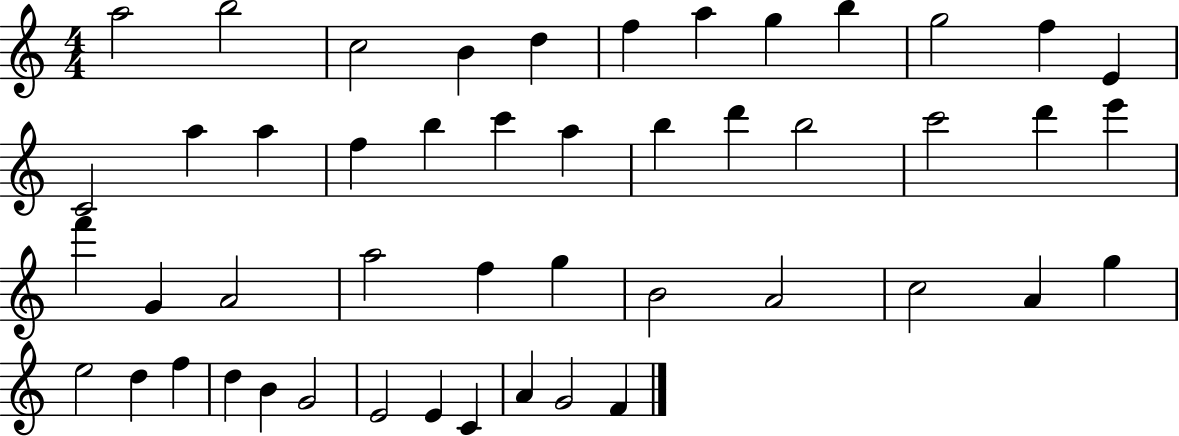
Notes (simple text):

A5/h B5/h C5/h B4/q D5/q F5/q A5/q G5/q B5/q G5/h F5/q E4/q C4/h A5/q A5/q F5/q B5/q C6/q A5/q B5/q D6/q B5/h C6/h D6/q E6/q F6/q G4/q A4/h A5/h F5/q G5/q B4/h A4/h C5/h A4/q G5/q E5/h D5/q F5/q D5/q B4/q G4/h E4/h E4/q C4/q A4/q G4/h F4/q